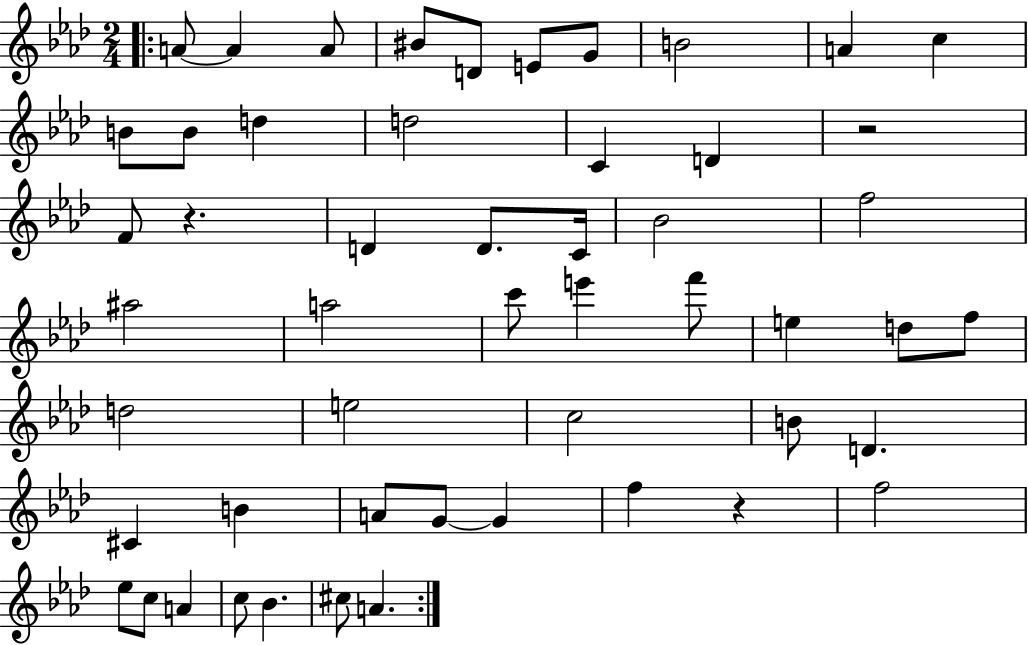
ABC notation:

X:1
T:
M:2/4
L:1/8
K:Ab
|: =A- =A2 =A | ^B =D =E G | =B4 | =A2 c2 |
=B =B =d2 | =d4 | C2 =D2 | z4 |
F z3 | =D2 =D3/2 C/2 | B4 | f4 |
^a4 | =a4 | c' =e'2 f' | =e2 =d f |
=d4 | =e4 | c4 | =B =D3 |
^C2 =B2 | =A G- G2 | f2 z2 | f4 |
e c =A2 | c B3 | ^c =A3 :|